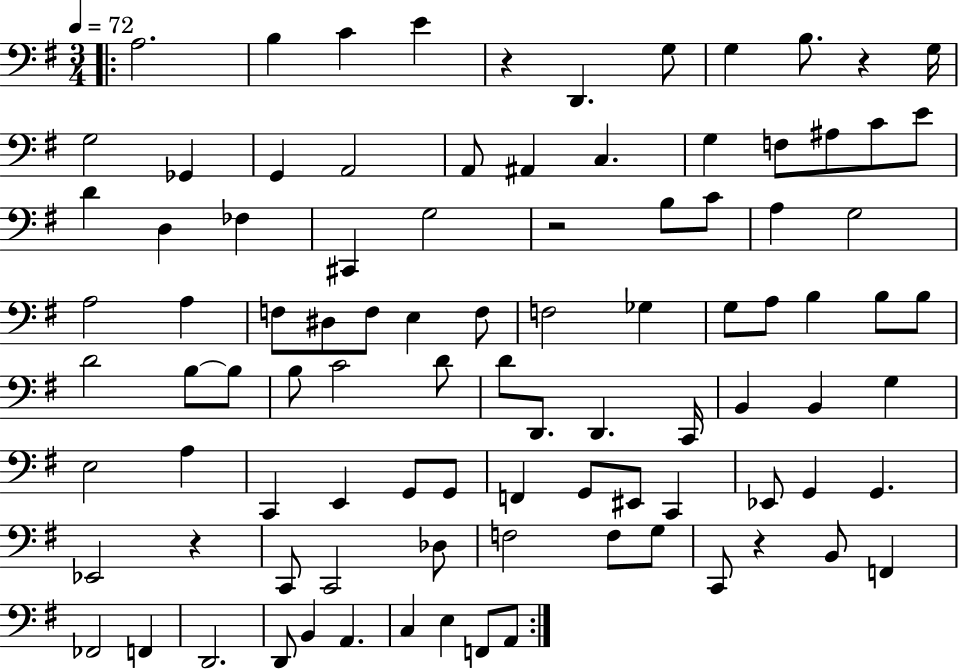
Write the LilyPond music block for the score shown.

{
  \clef bass
  \numericTimeSignature
  \time 3/4
  \key g \major
  \tempo 4 = 72
  \repeat volta 2 { \bar ".|:" a2. | b4 c'4 e'4 | r4 d,4. g8 | g4 b8. r4 g16 | \break g2 ges,4 | g,4 a,2 | a,8 ais,4 c4. | g4 f8 ais8 c'8 e'8 | \break d'4 d4 fes4 | cis,4 g2 | r2 b8 c'8 | a4 g2 | \break a2 a4 | f8 dis8 f8 e4 f8 | f2 ges4 | g8 a8 b4 b8 b8 | \break d'2 b8~ b8 | b8 c'2 d'8 | d'8 d,8. d,4. c,16 | b,4 b,4 g4 | \break e2 a4 | c,4 e,4 g,8 g,8 | f,4 g,8 eis,8 c,4 | ees,8 g,4 g,4. | \break ees,2 r4 | c,8 c,2 des8 | f2 f8 g8 | c,8 r4 b,8 f,4 | \break fes,2 f,4 | d,2. | d,8 b,4 a,4. | c4 e4 f,8 a,8 | \break }
}